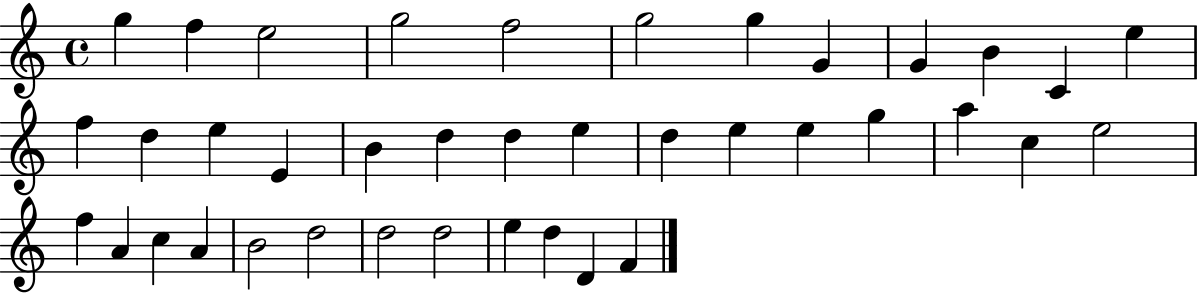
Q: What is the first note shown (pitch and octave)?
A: G5